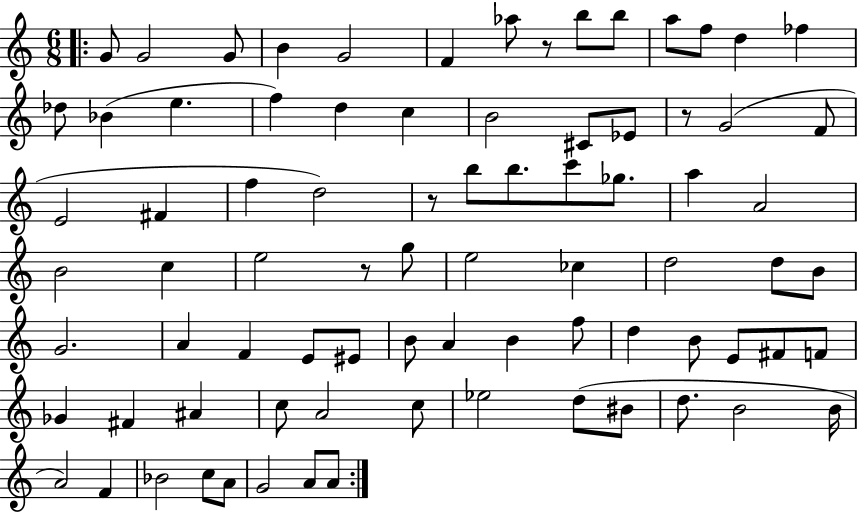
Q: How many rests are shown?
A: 4